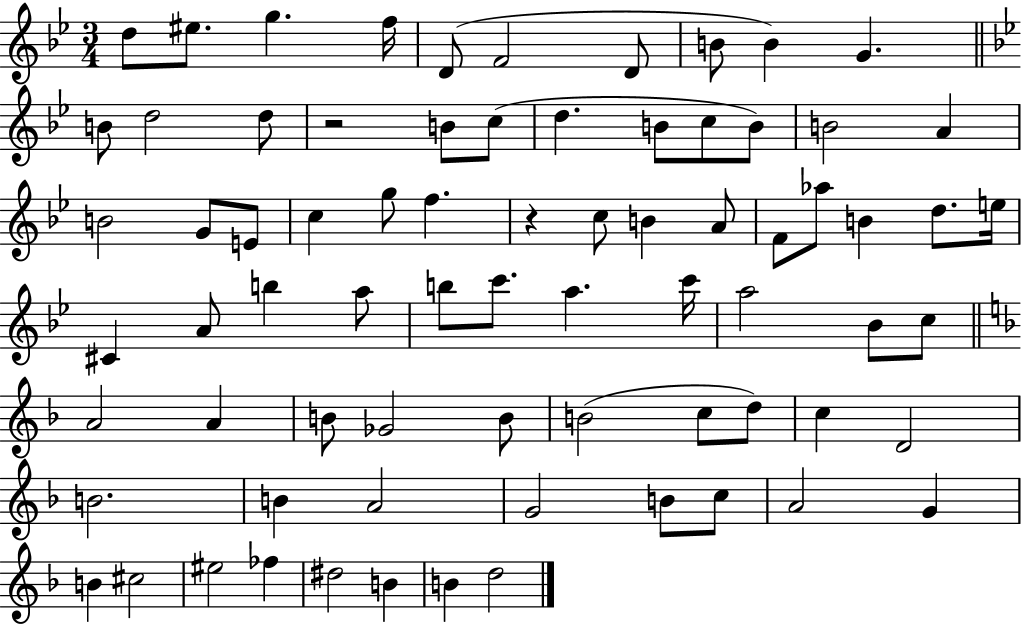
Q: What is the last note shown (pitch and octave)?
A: D5